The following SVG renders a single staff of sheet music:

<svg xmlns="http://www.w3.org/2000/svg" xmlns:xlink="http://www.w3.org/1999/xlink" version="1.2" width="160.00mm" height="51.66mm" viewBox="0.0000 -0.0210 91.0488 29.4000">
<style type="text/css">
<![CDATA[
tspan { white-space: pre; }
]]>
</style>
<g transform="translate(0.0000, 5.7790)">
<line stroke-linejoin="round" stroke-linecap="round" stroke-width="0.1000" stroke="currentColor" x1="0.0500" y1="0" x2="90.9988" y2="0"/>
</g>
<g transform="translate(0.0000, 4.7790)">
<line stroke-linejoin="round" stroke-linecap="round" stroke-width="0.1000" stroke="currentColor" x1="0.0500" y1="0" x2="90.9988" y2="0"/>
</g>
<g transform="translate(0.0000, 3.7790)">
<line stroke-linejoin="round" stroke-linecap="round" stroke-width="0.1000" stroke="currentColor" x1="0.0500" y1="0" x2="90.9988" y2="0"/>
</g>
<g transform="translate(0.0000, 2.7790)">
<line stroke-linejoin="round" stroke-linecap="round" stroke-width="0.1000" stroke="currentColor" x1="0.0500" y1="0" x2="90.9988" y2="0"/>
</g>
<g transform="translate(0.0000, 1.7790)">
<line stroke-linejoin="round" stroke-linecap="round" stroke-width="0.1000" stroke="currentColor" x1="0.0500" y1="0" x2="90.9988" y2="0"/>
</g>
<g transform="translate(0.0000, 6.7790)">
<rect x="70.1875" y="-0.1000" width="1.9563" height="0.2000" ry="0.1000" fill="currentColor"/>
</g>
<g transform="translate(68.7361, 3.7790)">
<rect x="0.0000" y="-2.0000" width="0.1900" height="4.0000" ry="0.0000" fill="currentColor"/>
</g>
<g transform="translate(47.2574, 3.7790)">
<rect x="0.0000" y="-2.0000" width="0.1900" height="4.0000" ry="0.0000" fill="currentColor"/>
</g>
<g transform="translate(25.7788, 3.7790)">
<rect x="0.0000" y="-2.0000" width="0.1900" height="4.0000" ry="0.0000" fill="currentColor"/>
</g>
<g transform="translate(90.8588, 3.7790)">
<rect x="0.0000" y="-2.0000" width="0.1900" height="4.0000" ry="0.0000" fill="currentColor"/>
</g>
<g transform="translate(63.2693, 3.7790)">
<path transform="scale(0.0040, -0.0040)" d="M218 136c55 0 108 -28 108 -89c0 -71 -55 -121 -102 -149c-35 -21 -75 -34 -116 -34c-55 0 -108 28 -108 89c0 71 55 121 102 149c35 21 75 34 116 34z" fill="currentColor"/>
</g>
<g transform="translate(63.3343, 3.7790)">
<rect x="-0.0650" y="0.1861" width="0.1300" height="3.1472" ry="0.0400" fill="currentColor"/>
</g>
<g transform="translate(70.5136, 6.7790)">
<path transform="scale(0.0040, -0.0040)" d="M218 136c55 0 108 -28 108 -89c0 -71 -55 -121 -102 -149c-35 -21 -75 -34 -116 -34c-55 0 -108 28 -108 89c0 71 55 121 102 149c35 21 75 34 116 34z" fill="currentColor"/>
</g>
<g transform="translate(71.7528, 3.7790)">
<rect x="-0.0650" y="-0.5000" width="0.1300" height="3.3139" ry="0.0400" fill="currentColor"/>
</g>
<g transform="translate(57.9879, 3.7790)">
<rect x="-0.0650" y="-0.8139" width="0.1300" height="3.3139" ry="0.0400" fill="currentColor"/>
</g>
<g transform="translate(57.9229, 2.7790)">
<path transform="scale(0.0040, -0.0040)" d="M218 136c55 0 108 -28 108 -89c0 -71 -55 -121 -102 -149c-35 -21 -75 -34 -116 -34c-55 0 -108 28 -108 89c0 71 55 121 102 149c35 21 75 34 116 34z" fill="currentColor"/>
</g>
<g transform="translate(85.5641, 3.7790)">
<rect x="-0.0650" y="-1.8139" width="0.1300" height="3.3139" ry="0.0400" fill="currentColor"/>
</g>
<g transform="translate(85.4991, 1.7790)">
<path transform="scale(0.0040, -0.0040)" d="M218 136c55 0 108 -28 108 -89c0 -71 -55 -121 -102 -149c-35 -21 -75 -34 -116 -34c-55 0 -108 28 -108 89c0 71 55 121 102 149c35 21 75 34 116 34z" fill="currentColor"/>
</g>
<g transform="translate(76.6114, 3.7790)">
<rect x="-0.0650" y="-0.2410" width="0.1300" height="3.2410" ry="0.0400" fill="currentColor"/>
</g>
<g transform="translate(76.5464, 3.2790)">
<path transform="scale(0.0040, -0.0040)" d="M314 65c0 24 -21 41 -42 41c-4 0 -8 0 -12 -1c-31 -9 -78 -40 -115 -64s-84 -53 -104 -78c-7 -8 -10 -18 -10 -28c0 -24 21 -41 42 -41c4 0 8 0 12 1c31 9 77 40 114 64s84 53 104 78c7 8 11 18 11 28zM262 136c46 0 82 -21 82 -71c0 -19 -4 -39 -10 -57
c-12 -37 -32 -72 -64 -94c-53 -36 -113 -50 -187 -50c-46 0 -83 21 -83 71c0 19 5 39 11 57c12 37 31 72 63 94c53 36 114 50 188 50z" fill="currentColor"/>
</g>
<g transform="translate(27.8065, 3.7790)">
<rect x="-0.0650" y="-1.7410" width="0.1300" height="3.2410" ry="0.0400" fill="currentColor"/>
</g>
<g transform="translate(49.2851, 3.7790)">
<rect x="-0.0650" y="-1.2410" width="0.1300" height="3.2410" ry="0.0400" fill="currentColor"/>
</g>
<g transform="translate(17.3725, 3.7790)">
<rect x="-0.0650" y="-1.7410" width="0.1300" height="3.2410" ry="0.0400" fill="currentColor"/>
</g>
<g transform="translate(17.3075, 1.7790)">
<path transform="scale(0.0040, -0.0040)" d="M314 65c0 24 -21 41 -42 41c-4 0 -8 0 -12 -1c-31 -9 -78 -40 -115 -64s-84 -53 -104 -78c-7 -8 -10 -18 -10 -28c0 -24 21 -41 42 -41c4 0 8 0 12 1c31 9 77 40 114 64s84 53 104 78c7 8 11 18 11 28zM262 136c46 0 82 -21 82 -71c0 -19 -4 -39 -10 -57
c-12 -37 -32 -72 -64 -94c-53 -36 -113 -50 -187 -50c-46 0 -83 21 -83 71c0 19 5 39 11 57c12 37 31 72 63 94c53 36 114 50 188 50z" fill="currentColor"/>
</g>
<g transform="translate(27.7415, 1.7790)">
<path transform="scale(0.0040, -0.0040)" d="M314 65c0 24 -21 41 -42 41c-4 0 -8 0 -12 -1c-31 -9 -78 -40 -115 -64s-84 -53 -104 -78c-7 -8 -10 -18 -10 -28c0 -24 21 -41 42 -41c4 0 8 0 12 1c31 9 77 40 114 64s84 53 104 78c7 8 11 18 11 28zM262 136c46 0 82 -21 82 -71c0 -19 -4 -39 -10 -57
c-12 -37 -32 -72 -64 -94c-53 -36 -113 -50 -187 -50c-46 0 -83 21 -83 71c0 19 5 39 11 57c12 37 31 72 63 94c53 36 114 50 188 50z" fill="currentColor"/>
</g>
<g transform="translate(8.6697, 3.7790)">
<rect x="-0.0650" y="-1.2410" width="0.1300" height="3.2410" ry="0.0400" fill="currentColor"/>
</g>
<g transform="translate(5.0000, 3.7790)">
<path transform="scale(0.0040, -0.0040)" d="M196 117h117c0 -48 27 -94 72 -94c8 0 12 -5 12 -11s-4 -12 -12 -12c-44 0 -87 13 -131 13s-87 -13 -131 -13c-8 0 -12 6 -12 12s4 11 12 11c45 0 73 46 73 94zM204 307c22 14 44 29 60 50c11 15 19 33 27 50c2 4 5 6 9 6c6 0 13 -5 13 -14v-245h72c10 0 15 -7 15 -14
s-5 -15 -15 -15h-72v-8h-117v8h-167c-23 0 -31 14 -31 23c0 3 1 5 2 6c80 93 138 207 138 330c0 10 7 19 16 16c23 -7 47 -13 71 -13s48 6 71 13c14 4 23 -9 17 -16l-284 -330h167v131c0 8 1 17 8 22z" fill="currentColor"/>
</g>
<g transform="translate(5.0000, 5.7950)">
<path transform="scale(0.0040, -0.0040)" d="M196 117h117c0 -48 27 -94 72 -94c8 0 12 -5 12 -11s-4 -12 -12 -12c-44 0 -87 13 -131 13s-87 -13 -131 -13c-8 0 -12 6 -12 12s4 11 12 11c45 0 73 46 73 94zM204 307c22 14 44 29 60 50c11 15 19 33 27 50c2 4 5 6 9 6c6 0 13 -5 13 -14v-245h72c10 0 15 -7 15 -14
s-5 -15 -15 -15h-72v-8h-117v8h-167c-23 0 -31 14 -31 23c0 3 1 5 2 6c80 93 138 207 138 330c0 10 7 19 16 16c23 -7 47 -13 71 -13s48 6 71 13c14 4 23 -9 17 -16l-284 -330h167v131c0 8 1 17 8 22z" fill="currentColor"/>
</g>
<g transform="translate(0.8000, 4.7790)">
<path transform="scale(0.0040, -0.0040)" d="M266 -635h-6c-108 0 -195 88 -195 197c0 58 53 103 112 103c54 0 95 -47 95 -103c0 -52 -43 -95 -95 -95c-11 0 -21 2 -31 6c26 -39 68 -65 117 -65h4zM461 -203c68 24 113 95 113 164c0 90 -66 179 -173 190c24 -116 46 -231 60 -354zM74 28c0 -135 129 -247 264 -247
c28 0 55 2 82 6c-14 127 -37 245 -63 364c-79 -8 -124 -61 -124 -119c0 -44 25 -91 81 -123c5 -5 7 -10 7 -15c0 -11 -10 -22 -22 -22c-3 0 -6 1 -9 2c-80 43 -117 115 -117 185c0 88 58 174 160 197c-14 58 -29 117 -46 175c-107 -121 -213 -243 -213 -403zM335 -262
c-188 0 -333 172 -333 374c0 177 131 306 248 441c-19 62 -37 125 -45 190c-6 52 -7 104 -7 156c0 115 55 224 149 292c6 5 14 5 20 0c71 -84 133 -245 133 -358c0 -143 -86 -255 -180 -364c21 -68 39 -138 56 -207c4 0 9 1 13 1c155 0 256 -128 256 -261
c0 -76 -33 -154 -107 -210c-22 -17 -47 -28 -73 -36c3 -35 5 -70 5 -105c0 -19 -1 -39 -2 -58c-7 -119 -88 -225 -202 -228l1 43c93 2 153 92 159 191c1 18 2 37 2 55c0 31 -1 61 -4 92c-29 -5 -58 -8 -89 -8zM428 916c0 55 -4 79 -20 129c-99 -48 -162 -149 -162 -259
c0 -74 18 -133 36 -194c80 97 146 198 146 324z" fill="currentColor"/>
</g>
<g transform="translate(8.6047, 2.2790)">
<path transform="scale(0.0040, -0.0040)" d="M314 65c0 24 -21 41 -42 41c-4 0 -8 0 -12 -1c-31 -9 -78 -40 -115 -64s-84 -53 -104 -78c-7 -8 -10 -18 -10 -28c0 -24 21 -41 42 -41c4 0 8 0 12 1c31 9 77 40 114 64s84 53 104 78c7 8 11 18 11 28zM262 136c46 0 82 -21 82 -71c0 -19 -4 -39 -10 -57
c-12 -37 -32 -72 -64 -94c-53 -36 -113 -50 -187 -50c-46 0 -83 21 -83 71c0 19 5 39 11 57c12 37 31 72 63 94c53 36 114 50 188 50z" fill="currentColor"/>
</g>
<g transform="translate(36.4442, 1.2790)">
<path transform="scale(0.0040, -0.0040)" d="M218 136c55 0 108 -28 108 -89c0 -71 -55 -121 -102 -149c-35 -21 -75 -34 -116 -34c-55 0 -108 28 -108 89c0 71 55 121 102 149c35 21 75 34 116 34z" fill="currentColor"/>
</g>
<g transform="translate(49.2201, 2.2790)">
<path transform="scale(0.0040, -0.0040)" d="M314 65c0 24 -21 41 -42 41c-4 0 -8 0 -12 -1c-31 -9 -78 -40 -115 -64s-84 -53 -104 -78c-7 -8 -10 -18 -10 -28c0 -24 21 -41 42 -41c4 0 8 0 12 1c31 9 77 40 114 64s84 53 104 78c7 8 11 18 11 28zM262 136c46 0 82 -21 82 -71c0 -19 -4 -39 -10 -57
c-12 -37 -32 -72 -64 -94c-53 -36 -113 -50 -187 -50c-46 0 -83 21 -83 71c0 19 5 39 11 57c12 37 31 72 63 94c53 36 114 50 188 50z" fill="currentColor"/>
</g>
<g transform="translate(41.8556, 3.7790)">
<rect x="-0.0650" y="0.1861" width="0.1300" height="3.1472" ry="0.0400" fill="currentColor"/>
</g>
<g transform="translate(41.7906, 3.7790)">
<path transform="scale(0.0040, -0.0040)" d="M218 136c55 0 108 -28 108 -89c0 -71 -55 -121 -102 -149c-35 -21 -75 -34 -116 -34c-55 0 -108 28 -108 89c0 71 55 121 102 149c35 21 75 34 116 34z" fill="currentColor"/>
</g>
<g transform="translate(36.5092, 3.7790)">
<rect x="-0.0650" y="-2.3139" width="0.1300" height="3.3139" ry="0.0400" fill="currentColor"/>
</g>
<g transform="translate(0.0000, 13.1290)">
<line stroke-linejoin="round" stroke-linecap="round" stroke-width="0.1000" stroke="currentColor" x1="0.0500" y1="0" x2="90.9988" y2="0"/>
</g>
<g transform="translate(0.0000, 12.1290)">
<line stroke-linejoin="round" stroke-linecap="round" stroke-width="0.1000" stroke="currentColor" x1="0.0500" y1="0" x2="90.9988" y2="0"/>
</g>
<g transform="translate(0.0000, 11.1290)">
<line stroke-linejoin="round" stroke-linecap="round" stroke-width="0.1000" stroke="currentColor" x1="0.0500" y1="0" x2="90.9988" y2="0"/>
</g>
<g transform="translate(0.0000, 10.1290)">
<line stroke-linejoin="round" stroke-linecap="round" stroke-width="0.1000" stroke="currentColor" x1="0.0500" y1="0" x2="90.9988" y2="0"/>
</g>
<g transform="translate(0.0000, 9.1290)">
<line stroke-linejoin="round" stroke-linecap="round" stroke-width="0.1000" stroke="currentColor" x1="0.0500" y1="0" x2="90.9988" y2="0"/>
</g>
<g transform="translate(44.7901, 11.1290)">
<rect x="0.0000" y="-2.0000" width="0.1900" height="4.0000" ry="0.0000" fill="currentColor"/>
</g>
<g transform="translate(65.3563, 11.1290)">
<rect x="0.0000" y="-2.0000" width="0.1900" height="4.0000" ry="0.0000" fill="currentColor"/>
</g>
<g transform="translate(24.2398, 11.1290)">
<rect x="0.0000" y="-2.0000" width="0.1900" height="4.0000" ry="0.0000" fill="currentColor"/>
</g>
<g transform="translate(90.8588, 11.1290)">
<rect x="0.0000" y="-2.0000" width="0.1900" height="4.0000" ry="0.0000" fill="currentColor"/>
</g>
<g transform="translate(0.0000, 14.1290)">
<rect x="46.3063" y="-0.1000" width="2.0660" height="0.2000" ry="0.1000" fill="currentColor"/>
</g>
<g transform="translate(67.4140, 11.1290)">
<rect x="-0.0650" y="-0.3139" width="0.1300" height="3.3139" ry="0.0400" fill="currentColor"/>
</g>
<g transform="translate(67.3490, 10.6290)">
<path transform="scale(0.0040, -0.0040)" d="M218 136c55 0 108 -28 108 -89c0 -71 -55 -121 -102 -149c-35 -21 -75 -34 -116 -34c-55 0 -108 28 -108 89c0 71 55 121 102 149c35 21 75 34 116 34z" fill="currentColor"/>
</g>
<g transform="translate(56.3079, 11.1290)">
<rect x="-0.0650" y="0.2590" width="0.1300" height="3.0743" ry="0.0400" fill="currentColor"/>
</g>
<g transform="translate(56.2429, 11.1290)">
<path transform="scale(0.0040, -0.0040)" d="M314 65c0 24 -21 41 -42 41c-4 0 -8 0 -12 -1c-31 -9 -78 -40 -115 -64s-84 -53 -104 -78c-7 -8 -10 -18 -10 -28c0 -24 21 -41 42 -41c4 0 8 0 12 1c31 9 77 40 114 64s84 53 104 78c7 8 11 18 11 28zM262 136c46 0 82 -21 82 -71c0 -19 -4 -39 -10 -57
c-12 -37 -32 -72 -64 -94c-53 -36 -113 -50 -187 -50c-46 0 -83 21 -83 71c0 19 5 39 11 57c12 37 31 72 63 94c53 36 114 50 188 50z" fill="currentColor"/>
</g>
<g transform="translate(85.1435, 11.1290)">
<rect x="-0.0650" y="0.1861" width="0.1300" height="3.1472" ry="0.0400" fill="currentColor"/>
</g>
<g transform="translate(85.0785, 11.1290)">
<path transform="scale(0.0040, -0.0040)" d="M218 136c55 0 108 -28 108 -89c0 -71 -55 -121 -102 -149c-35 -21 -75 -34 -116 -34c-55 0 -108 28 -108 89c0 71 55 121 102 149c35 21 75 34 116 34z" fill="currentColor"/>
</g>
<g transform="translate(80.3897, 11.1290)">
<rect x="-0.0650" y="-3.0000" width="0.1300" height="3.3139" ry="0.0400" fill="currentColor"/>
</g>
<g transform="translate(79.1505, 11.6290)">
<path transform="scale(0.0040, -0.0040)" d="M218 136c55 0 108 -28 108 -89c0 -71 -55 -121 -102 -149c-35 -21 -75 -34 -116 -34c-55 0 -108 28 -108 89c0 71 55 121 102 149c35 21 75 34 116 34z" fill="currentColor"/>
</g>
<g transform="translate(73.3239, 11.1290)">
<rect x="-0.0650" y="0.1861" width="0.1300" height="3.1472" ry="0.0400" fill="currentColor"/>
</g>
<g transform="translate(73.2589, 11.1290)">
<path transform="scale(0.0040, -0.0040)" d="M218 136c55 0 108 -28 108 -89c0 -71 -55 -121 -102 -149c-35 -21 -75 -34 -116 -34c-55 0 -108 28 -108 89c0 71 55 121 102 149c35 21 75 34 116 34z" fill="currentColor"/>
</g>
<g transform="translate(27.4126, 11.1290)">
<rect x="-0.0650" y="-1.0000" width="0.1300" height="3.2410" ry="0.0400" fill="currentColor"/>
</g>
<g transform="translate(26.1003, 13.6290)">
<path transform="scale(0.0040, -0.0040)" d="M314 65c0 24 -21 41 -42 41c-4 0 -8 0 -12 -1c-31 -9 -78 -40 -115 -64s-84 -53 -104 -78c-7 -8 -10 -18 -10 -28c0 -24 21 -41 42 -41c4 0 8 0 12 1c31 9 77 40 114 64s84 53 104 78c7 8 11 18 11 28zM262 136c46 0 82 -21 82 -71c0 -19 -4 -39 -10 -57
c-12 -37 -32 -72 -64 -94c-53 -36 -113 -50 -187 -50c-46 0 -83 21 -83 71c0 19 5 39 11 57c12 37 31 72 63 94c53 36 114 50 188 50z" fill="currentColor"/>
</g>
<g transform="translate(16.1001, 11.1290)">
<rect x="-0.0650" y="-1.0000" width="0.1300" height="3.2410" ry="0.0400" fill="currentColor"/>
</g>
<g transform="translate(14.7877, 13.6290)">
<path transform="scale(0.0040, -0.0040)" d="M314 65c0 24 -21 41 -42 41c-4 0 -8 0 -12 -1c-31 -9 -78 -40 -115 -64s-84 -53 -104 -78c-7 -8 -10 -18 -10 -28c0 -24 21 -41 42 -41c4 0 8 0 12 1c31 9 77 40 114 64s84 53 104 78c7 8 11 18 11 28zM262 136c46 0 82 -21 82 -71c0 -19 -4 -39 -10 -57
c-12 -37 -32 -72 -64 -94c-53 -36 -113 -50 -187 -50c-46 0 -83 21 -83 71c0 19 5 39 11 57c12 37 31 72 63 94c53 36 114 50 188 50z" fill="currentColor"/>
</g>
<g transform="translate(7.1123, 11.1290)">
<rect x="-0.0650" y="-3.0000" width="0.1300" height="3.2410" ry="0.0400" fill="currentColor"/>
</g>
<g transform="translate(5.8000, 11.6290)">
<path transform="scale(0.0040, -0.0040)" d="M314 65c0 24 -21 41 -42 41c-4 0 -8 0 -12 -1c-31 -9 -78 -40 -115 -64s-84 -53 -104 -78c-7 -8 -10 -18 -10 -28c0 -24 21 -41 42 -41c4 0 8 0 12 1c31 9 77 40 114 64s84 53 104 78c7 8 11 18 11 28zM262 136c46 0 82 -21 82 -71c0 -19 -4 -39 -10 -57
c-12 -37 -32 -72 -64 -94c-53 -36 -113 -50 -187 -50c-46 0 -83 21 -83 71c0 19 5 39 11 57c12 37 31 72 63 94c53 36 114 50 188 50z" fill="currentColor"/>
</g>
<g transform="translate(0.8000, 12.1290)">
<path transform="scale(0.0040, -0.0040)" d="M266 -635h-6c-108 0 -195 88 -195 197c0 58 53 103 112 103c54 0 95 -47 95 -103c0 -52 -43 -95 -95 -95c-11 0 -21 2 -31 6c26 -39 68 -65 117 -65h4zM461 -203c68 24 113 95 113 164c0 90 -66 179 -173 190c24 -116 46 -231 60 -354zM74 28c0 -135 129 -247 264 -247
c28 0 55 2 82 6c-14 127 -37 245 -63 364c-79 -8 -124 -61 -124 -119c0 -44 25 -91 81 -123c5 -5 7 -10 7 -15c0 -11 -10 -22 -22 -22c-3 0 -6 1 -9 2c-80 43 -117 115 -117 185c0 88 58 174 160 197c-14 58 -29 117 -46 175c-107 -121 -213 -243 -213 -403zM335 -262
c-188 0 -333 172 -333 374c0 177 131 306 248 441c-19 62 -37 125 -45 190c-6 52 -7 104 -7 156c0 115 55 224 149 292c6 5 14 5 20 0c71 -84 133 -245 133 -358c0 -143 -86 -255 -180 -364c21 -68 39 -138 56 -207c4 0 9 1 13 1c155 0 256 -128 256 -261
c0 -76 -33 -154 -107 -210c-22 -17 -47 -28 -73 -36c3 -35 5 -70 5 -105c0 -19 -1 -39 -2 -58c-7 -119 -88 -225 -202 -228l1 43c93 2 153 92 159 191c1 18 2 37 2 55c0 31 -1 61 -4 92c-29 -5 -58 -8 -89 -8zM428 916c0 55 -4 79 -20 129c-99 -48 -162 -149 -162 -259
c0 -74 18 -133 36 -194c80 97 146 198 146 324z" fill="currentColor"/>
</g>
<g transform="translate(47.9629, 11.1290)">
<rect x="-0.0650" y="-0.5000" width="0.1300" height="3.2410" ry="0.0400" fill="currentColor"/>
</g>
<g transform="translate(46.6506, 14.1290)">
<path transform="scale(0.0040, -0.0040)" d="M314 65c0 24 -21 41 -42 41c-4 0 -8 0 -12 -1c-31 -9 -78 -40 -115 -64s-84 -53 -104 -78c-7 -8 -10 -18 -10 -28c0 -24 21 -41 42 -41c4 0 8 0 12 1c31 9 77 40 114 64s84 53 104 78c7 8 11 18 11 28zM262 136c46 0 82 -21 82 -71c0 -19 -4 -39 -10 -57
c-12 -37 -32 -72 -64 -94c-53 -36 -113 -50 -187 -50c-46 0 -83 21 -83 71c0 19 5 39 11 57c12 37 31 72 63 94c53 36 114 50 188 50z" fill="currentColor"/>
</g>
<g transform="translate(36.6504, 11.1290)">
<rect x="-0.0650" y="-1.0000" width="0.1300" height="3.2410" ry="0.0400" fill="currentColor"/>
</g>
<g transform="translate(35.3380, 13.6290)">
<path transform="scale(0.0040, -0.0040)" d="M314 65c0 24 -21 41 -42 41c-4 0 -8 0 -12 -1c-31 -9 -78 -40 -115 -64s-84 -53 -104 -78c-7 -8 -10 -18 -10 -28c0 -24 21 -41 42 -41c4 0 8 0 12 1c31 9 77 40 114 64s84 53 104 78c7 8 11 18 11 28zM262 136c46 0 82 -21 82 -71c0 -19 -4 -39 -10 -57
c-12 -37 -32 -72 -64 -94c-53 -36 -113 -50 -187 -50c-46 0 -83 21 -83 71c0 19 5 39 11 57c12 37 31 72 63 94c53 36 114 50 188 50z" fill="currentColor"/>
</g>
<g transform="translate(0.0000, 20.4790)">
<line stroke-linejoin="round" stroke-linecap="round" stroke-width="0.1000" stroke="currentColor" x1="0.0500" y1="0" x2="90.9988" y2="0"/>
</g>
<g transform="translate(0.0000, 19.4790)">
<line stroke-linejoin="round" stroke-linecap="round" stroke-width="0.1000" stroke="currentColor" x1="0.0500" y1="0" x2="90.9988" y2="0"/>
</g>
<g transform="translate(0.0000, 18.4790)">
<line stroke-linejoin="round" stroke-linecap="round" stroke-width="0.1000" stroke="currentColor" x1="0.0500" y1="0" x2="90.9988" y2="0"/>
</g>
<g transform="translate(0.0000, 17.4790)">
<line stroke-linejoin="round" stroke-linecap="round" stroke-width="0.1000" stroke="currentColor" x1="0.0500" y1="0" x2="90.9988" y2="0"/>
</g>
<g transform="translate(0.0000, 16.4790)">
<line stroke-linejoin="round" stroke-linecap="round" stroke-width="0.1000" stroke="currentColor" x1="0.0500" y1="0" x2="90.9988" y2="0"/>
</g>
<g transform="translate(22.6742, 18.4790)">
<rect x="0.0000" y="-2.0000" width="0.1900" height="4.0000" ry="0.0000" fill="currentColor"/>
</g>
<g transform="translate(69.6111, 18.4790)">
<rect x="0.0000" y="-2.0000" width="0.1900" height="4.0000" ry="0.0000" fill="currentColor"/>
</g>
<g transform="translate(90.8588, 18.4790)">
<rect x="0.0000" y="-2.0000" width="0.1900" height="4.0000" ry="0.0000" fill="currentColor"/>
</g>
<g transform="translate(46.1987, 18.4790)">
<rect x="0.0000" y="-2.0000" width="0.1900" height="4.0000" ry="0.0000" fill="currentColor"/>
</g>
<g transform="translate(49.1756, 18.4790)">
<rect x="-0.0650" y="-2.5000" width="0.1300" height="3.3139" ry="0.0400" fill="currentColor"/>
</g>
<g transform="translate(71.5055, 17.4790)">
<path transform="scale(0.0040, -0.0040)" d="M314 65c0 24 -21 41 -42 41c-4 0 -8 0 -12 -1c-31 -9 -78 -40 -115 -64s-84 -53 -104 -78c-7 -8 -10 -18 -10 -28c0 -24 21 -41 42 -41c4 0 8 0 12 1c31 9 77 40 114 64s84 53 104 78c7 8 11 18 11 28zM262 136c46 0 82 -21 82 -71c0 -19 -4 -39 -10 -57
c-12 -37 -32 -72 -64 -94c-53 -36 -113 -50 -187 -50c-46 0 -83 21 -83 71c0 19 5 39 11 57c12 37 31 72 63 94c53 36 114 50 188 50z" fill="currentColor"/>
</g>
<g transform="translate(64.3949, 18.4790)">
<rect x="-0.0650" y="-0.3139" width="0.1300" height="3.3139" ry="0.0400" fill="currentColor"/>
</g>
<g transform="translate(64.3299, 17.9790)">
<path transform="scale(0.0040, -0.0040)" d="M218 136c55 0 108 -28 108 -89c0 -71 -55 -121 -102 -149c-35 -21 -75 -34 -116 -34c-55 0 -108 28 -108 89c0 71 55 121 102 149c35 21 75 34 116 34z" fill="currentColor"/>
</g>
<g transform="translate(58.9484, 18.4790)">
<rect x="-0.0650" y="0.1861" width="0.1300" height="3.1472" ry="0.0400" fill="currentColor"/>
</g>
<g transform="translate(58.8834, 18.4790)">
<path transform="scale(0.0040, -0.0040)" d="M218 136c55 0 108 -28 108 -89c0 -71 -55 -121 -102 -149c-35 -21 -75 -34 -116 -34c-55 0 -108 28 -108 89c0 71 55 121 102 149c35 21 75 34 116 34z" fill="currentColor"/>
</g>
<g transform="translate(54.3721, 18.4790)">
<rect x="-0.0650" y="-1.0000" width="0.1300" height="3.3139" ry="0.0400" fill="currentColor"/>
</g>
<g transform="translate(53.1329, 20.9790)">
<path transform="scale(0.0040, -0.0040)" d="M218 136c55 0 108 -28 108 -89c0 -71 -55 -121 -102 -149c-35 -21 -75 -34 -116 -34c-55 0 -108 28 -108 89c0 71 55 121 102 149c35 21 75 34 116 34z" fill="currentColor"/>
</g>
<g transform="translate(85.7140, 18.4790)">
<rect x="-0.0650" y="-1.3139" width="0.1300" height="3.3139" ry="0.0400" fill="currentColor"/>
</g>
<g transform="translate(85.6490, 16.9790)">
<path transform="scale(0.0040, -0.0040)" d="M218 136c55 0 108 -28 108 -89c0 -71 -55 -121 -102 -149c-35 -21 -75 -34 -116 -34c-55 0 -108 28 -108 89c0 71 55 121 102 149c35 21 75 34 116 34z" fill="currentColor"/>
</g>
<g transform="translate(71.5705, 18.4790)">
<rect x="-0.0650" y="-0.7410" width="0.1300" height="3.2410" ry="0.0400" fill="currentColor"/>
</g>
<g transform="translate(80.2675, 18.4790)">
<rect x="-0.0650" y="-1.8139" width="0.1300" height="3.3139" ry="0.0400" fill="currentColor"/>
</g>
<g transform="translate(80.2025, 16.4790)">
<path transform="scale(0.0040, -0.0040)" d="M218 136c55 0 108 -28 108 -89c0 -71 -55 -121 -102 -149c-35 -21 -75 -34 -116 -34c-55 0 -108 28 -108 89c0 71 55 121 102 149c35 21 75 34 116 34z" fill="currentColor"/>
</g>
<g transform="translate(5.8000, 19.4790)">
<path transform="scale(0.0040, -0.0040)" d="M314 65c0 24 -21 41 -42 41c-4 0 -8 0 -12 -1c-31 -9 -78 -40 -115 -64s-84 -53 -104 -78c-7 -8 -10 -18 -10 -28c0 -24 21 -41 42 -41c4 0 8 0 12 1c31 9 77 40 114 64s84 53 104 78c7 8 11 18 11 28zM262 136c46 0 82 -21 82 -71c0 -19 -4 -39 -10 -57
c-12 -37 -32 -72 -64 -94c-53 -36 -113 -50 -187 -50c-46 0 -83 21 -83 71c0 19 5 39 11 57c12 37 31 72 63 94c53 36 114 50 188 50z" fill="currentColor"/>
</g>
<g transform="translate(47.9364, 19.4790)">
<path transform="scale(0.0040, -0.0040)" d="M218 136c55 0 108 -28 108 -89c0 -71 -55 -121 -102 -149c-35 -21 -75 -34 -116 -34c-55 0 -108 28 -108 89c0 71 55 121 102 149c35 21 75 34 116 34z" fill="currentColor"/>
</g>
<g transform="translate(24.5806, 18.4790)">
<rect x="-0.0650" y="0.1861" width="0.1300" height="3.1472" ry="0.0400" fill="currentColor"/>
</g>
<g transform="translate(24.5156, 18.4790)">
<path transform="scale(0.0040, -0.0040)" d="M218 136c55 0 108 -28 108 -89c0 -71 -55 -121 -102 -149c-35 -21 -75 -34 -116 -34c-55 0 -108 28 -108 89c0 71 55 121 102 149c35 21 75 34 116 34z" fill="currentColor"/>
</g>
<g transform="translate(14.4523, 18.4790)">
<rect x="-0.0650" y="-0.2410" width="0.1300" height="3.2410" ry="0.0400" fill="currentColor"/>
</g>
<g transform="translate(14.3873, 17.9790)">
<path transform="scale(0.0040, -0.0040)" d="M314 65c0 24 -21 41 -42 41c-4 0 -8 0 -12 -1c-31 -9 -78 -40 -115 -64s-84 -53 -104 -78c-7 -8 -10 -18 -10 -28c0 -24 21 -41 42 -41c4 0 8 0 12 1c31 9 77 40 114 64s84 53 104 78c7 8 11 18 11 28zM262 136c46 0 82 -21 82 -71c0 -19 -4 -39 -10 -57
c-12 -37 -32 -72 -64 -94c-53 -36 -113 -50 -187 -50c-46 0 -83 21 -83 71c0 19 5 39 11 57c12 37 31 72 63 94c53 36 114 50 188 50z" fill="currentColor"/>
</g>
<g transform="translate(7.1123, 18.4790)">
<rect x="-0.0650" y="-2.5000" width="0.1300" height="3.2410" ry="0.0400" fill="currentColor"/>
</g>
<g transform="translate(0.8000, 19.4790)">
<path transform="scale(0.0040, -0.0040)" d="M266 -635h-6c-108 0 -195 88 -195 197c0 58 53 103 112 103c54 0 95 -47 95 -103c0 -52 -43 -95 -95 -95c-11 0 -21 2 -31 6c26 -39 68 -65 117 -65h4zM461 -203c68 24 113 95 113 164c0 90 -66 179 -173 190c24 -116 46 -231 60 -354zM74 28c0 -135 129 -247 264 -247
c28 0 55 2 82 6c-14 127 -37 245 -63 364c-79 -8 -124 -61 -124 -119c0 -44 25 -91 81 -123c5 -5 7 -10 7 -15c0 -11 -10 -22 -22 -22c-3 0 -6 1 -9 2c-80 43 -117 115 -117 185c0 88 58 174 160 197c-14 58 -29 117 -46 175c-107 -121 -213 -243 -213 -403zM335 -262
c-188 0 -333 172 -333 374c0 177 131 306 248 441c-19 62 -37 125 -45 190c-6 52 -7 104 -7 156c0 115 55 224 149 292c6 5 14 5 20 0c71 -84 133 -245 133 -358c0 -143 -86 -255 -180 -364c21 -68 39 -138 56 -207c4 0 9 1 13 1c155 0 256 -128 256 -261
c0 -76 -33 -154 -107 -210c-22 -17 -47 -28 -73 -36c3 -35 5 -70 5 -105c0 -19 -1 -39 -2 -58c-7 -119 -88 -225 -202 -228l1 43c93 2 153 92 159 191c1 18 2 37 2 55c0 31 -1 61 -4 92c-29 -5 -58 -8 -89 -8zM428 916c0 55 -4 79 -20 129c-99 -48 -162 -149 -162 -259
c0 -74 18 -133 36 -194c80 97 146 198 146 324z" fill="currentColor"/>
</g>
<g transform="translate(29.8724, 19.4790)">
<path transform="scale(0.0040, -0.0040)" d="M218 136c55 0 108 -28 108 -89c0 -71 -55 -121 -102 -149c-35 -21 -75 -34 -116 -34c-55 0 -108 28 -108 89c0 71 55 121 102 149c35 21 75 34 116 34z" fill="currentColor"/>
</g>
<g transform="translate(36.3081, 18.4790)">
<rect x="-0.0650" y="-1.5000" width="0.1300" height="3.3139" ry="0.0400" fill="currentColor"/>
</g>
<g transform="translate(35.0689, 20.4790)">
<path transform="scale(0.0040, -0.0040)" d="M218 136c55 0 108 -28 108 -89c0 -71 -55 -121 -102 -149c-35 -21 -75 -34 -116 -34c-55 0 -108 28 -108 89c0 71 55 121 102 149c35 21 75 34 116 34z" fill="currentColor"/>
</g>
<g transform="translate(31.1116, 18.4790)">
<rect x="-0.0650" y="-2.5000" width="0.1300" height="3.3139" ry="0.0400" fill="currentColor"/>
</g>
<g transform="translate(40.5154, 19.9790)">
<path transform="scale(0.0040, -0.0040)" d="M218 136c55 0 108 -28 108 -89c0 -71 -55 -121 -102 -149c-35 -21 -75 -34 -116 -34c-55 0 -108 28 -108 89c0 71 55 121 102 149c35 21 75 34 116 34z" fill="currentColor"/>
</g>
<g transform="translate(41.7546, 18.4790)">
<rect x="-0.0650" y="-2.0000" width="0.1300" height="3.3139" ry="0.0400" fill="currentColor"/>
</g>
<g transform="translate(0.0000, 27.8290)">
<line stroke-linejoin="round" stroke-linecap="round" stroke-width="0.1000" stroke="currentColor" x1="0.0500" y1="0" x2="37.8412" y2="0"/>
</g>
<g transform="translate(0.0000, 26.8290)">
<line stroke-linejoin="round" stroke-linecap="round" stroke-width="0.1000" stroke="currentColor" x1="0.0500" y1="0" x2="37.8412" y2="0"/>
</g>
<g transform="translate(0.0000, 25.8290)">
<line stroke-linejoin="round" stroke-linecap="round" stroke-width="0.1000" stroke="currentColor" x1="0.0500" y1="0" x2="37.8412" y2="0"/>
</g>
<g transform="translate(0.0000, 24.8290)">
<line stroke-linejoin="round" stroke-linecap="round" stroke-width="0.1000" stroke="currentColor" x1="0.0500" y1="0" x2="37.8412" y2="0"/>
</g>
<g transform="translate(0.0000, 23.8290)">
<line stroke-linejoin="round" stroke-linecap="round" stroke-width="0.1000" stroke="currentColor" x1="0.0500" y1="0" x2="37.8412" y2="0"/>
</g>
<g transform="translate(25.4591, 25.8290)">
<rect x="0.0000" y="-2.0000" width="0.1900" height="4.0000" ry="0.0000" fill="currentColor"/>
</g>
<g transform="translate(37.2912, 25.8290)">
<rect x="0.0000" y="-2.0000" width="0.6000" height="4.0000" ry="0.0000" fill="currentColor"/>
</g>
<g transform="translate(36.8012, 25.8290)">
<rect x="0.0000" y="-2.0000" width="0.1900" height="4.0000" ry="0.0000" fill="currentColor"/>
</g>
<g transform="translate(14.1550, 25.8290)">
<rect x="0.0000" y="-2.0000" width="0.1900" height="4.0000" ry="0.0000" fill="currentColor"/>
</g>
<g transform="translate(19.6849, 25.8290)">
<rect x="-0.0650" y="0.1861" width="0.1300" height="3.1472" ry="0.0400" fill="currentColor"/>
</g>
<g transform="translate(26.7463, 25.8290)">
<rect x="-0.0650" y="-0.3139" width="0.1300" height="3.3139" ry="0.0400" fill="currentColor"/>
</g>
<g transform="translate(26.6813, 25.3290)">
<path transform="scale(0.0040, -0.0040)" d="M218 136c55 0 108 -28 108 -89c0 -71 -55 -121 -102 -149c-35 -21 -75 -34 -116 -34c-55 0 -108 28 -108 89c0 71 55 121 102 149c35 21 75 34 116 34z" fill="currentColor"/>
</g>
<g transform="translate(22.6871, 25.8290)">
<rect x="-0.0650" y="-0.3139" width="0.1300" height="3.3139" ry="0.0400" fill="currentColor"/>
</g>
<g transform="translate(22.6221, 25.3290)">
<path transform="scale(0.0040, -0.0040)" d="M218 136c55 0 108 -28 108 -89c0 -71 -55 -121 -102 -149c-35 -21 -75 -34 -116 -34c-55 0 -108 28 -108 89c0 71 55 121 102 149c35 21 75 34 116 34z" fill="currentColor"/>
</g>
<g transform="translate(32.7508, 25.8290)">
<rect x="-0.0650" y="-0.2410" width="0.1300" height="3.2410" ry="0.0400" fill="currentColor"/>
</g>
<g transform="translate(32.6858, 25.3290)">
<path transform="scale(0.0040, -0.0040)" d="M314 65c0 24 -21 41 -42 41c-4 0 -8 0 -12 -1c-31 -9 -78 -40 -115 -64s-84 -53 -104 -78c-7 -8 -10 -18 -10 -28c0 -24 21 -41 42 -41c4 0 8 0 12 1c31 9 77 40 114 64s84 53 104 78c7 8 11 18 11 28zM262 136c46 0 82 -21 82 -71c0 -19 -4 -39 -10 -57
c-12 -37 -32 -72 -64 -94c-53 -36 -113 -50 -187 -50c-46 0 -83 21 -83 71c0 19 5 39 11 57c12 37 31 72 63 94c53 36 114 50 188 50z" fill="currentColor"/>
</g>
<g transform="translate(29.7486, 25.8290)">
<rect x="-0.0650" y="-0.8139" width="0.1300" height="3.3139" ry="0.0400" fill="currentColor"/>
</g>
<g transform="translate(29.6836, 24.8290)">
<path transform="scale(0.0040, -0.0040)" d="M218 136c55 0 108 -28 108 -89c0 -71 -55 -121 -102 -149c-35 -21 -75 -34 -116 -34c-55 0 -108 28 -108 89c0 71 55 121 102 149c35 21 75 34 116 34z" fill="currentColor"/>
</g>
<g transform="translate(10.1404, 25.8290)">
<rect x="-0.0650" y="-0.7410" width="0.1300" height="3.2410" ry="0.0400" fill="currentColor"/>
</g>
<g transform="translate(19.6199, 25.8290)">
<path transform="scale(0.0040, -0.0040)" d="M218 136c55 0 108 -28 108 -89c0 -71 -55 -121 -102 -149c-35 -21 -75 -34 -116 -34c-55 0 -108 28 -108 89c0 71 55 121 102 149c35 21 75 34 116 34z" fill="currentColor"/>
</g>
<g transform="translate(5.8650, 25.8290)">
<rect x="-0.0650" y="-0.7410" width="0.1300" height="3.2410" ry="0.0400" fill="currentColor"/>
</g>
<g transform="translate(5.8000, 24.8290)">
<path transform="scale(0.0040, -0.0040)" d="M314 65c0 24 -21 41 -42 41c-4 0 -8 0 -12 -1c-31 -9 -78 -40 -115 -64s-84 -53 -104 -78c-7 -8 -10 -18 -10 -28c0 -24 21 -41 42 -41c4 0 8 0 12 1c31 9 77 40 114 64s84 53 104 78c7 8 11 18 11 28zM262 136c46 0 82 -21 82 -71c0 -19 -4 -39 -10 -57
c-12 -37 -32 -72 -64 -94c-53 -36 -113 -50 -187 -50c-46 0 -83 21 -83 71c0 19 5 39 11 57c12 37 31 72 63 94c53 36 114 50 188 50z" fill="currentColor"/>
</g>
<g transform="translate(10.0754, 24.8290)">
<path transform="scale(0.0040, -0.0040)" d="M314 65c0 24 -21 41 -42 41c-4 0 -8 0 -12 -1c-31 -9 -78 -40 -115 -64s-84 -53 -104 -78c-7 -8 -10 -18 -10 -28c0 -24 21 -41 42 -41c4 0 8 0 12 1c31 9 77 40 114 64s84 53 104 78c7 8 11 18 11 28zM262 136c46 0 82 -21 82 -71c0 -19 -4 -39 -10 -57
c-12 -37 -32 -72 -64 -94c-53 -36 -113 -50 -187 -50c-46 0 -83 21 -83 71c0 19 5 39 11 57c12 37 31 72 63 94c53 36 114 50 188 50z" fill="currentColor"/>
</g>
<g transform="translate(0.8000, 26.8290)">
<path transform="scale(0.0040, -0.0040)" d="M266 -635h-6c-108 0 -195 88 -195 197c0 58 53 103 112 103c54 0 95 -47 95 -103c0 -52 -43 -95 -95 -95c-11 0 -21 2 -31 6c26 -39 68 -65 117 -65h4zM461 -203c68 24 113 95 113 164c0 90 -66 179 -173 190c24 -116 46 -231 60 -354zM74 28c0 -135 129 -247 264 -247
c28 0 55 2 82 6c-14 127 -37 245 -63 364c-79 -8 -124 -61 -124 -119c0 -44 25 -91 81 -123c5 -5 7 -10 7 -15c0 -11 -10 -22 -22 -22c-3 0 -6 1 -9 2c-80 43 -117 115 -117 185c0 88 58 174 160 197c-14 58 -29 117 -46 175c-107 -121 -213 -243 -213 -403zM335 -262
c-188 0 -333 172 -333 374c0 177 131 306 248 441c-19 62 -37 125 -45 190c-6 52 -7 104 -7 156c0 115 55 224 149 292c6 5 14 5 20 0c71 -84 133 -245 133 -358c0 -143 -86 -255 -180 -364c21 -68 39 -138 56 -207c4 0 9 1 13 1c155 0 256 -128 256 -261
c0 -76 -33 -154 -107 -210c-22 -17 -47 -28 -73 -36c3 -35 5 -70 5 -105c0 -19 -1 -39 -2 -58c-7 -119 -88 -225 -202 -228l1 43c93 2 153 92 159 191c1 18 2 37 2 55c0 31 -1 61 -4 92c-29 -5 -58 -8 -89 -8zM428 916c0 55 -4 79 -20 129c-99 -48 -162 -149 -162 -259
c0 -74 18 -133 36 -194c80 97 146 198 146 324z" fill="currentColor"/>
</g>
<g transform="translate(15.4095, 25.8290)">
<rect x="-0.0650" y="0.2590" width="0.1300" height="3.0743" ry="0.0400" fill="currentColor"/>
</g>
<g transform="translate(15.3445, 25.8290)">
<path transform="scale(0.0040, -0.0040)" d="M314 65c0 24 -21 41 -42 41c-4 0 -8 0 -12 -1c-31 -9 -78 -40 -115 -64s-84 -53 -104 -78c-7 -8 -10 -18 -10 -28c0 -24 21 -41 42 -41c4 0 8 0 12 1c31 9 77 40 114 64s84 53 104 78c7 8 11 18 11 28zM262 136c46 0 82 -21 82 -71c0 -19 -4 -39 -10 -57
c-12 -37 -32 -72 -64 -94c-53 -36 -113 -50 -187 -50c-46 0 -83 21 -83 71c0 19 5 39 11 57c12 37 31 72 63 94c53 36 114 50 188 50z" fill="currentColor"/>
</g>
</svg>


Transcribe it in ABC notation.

X:1
T:
M:4/4
L:1/8
K:C
e4 f4 | f4 g2 B2 | e4 d2 B2 | C2 c4 f2 |
A4 D4 | D4 D4 | C4 B4 | c2 B2 A2 B2 |
G4 c4 | B2 G2 E2 F2 | G2 D2 B2 c2 | d4 f2 e2 |
d4 d4 | B4 B2 c2 | c2 d2 c4 |]